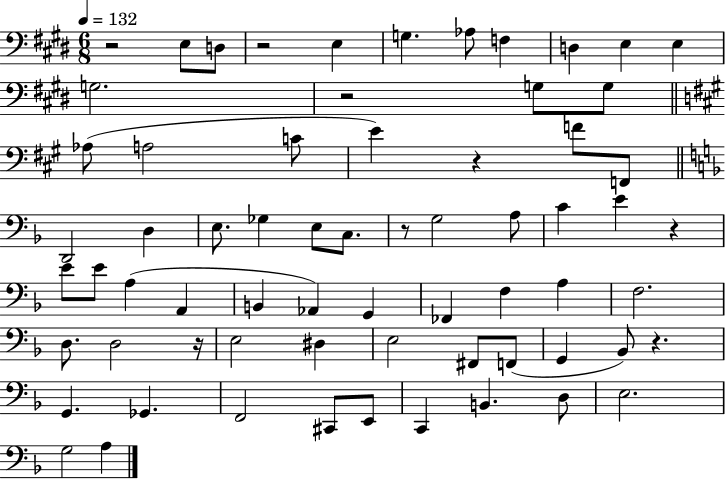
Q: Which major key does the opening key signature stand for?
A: E major